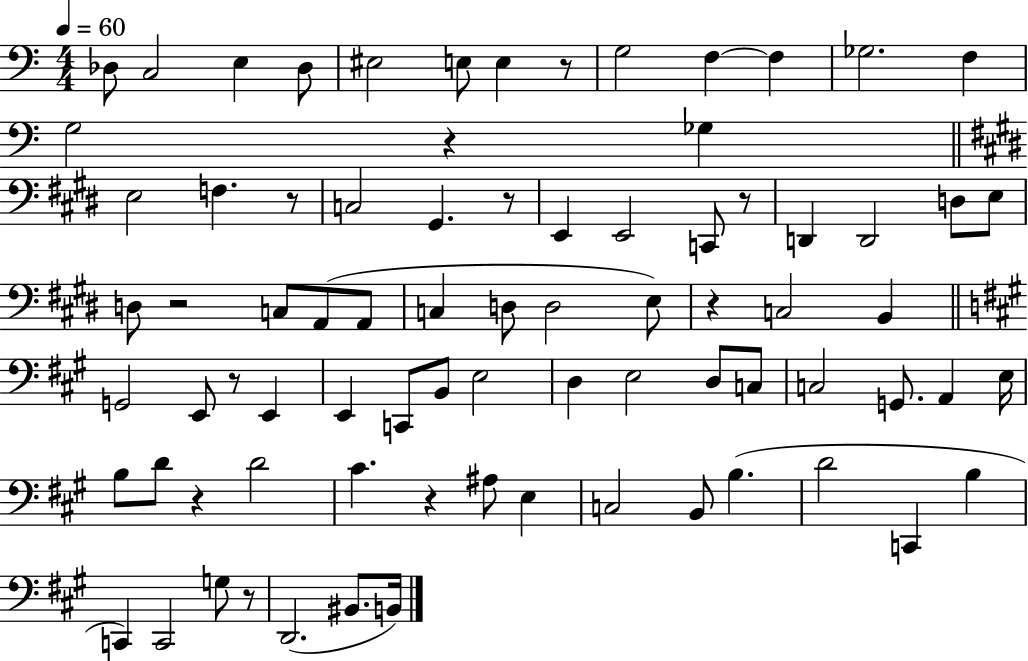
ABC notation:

X:1
T:
M:4/4
L:1/8
Q:1/4=60
K:C clef=bass
_D, C,4 E,2 _D, | ^E,4 =E, =E,2 z | G,4 F,2- F,2 | _G,6 F,2 |
G,4 z2 _G,2 ||
K:E clef=bass
E,4 =F,3 z | =C,4 G,,3 z | E,,2 E,,4 =C,, z | =D,,2 =D,,4 =D, E, |
=D, z4 =C, (A,, A,, | =C,2 =D, =D,4 E,) | z2 =C,4 B,,2 ||
K:A clef=bass
=G,,4 E,, z E,,2 | E,,2 =C,, B,, E,4 | D,2 E,4 D, =C, | =C,4 =G,,3/2 A,,2 E,/2 |
B, D z2 D4 | C3 z2 ^A, E,2 | =C,4 B,, (B,3 | D4 =C,,2 B,2 |
=C,,2) =C,,4 =G, z | (D,,6 ^B,,3/2 =B,,/2) |]